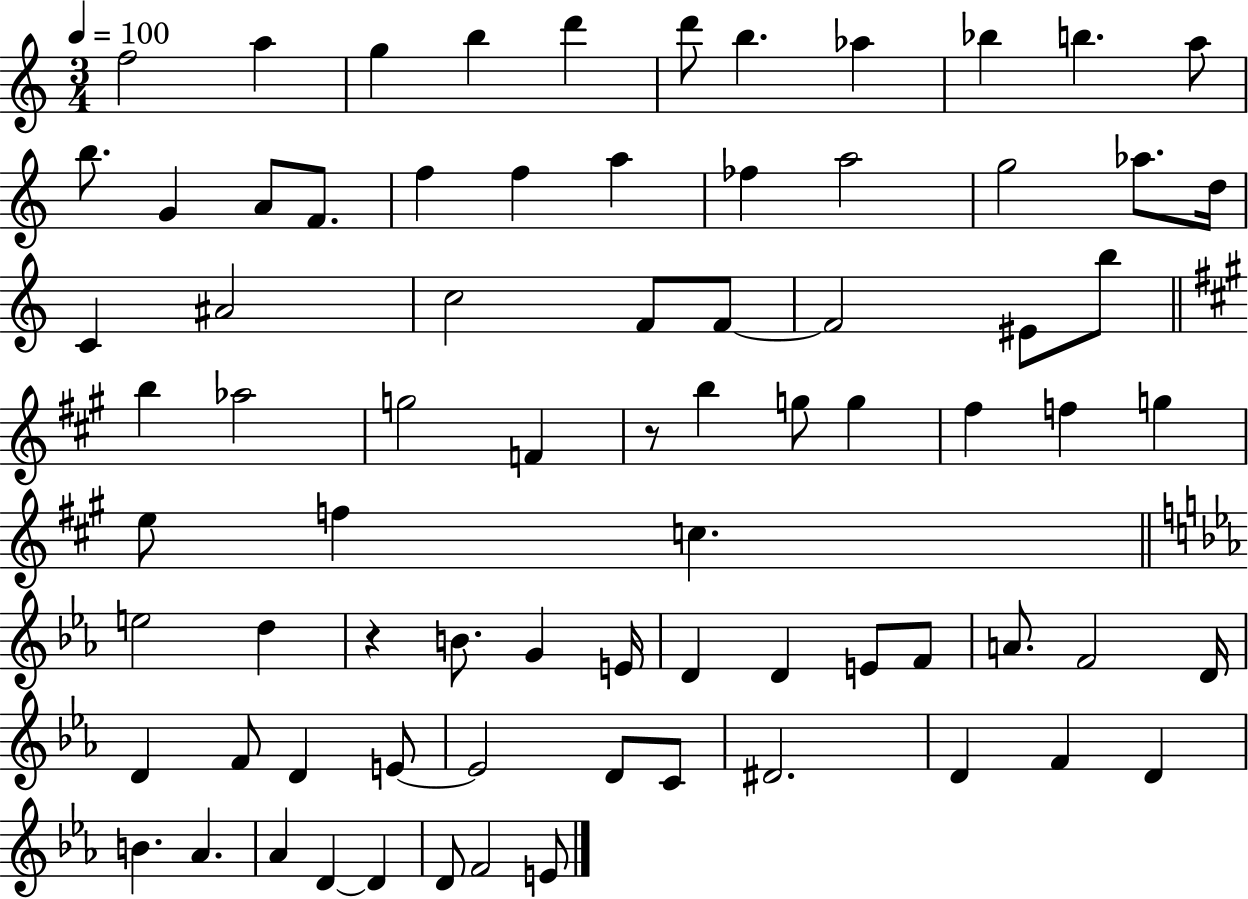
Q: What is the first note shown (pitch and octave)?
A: F5